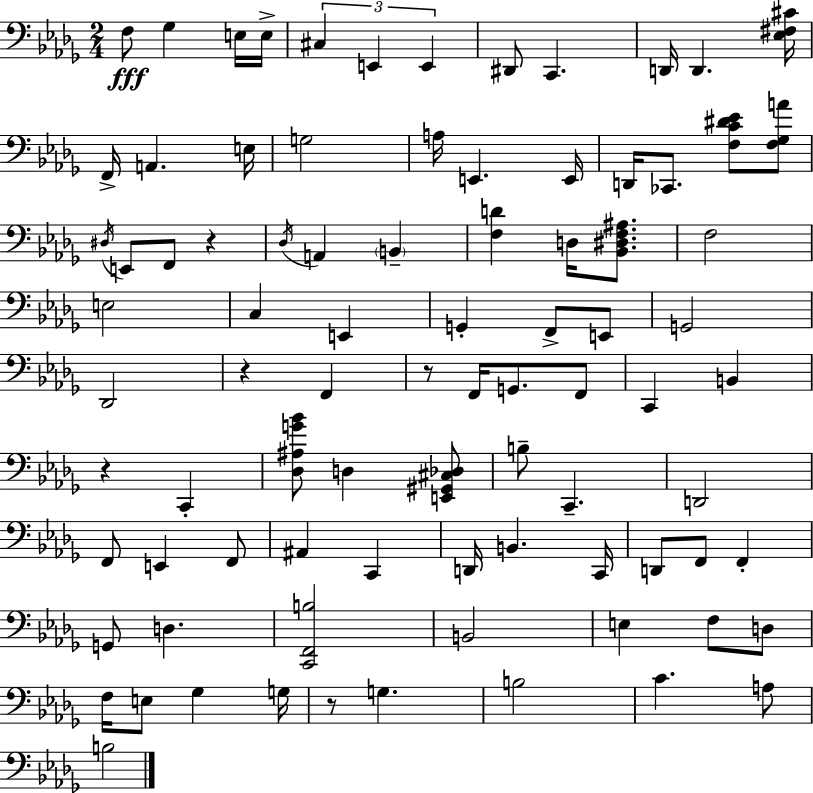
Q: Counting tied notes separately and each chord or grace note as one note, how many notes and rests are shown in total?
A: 86